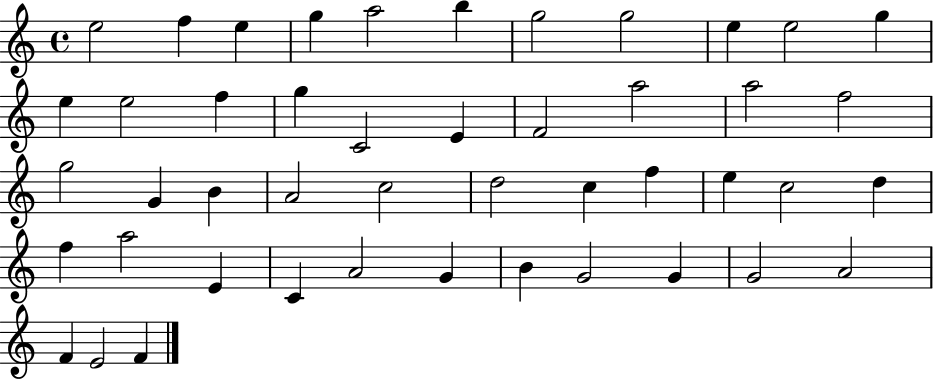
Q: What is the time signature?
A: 4/4